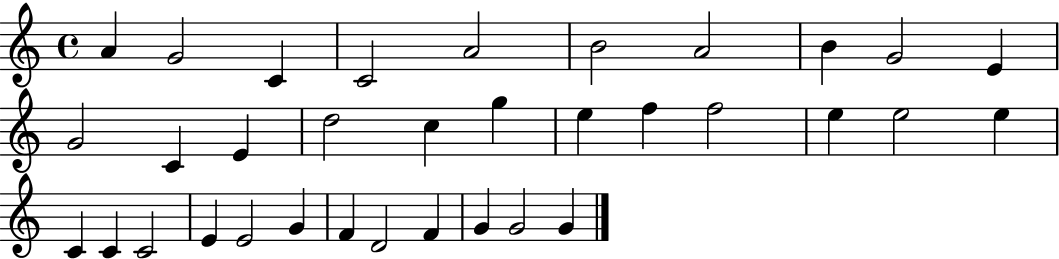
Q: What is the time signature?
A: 4/4